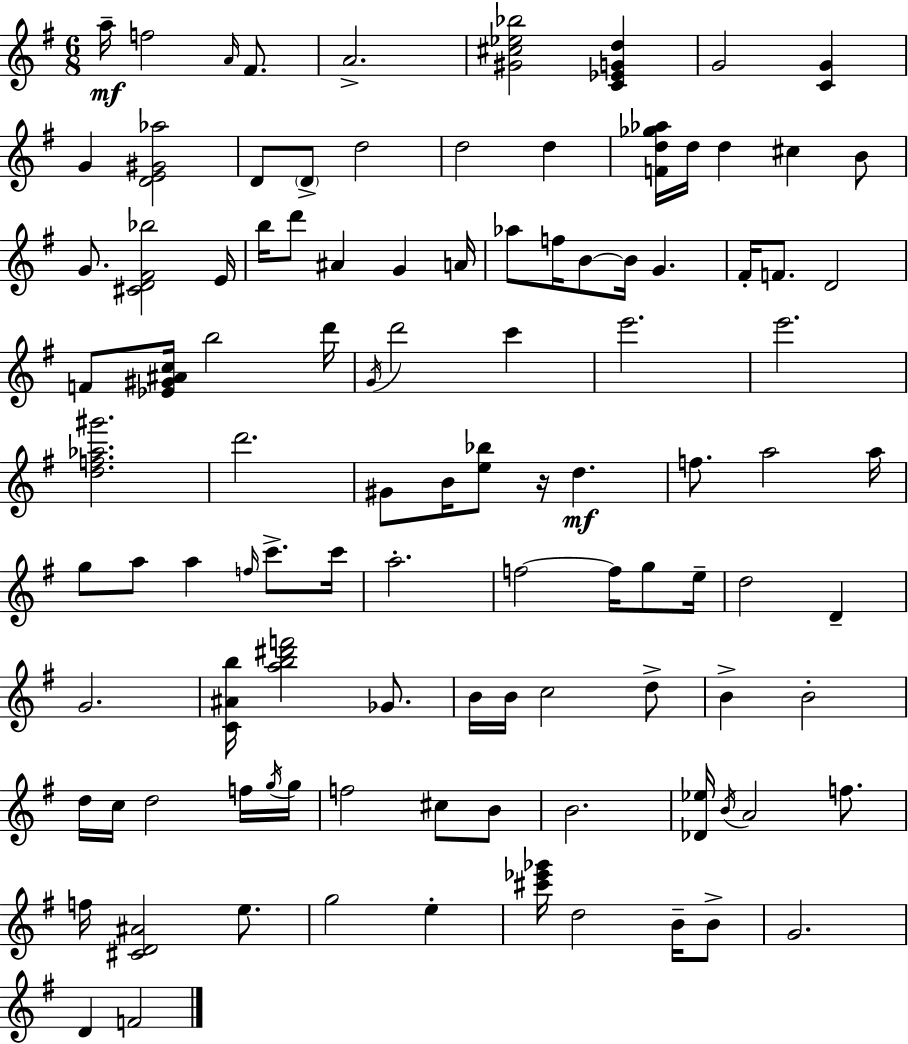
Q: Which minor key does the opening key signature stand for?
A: E minor